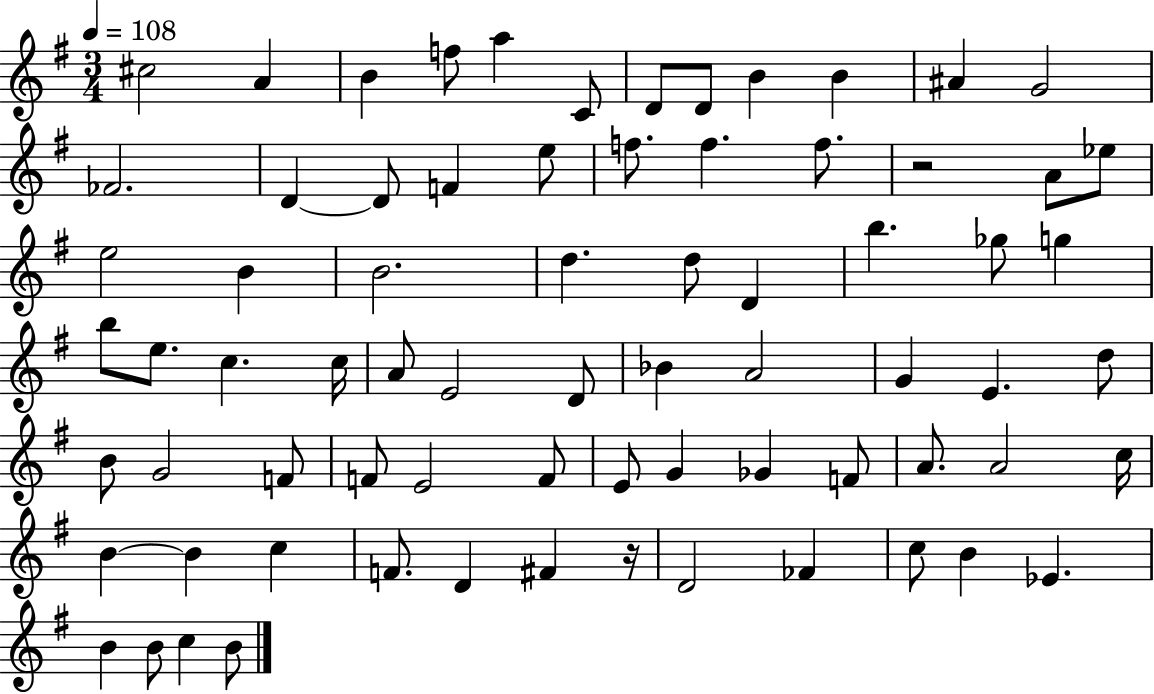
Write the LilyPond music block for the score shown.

{
  \clef treble
  \numericTimeSignature
  \time 3/4
  \key g \major
  \tempo 4 = 108
  cis''2 a'4 | b'4 f''8 a''4 c'8 | d'8 d'8 b'4 b'4 | ais'4 g'2 | \break fes'2. | d'4~ d'8 f'4 e''8 | f''8. f''4. f''8. | r2 a'8 ees''8 | \break e''2 b'4 | b'2. | d''4. d''8 d'4 | b''4. ges''8 g''4 | \break b''8 e''8. c''4. c''16 | a'8 e'2 d'8 | bes'4 a'2 | g'4 e'4. d''8 | \break b'8 g'2 f'8 | f'8 e'2 f'8 | e'8 g'4 ges'4 f'8 | a'8. a'2 c''16 | \break b'4~ b'4 c''4 | f'8. d'4 fis'4 r16 | d'2 fes'4 | c''8 b'4 ees'4. | \break b'4 b'8 c''4 b'8 | \bar "|."
}